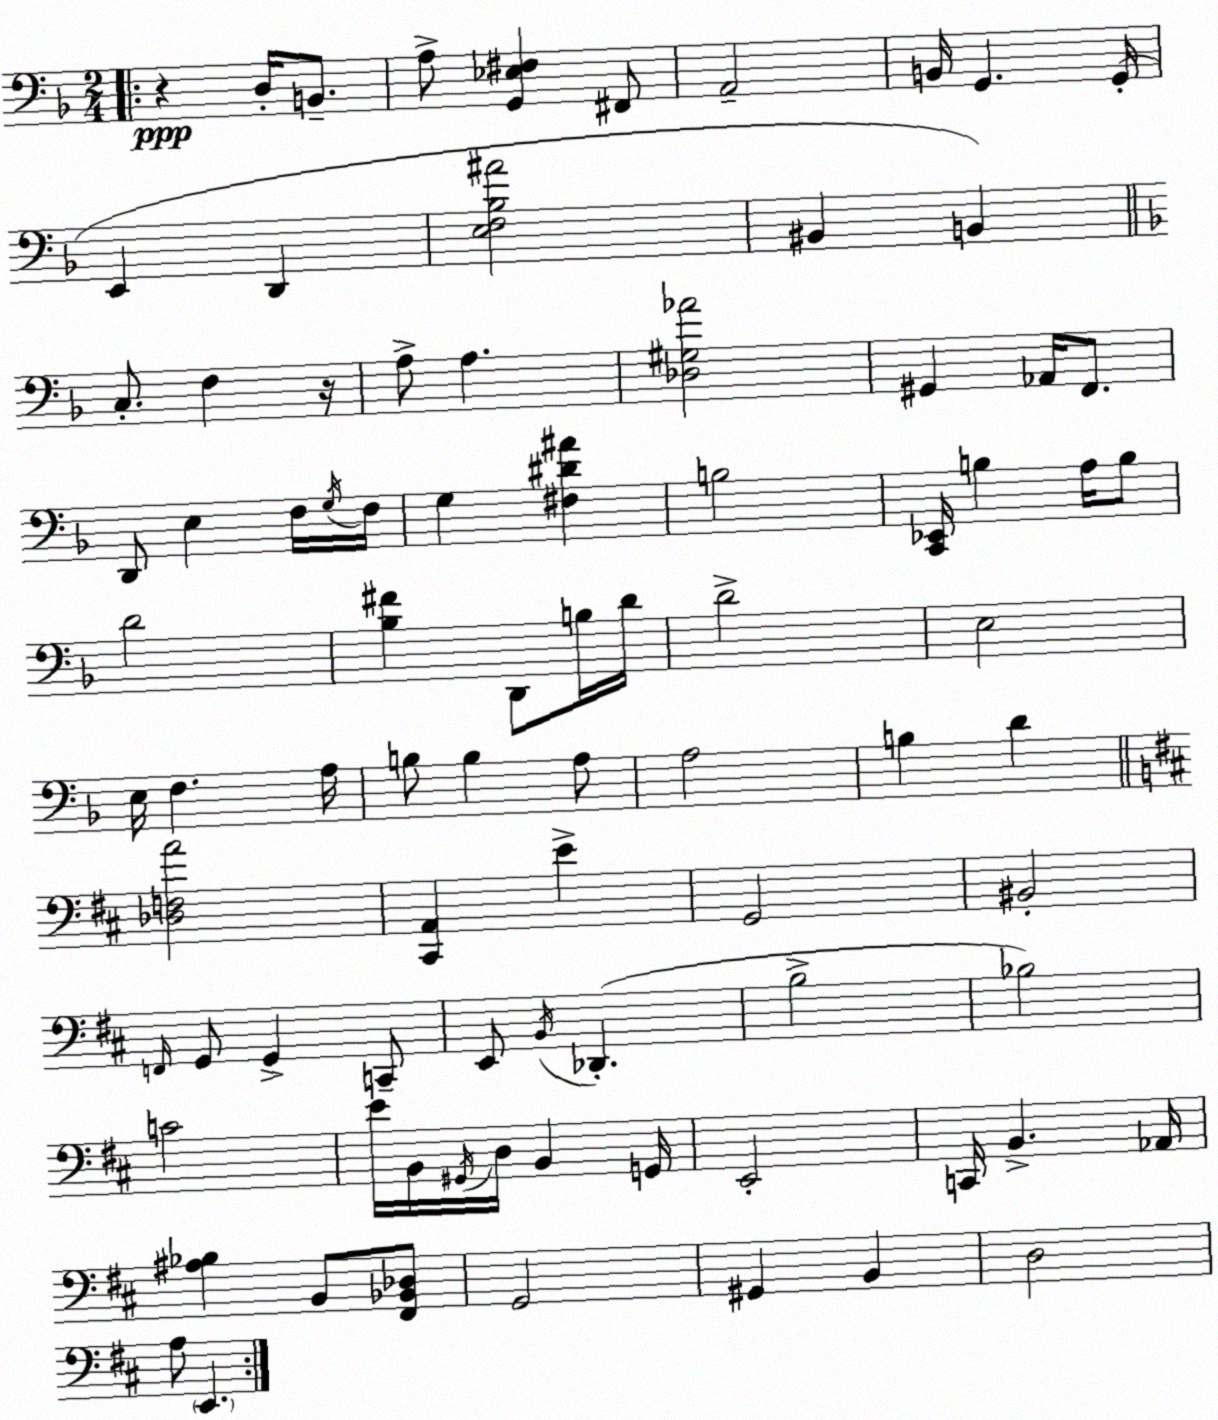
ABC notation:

X:1
T:
M:2/4
L:1/8
K:F clef=bass
|: !ppp!z2 .D,/2 !tenuto!=B,,3/2 | !accent!A, [G,,_E,^F,]2 ^F,, | !tenuto!A,,4 | =B,,/2 G,,3 (.G,,/2 |
E,,2 D,,2 | [E,F,B,^A]4 | ^B,,2 =B,,2) ||
K:F clef=bass
.C,3/2 F,2 z/2 | !accent!A, A,3 | [_D,^G,_A]4 | ^G,,2 _A,,/2 F,,3/2 |
D,, E,2 F,/2 {/G,/2} F,/2 | G,2 [^F,^D^A]2 | =B,4 | [C,,_E,,]/2 =B,2 A,/2 =B, |
D4 | [B,^F]2 D,, =B,/2 D/2 | !accent!D4 | E,4 |
E,/2 F,3 A,/2 | =B, =B,2 A, | A,4 | =B,2 D2 ||
K:D clef=bass
[_D,=F,A]4 | [C,,A,,]2 !accent!E2 | G,,4 | .^B,,4 |
{=F,,/2} G,, !accent!G,,2 !tenuto!=C,, | E,, {/B,,/2} (._D,,3 | !accent!B,4 | _B,4) |
=C4 | E/2 B,,/2 {/^G,,/2} D,/2 B,,2 =G,,/2 | .E,,4 | =C,,/2 !accent!B,,3 _A,,/2 |
[^A,_B,]2 =B,, [F,,_B,,_D,] | G,,4 | ^G,,2 B,,2 | D,4 |
A, E,,3 :|